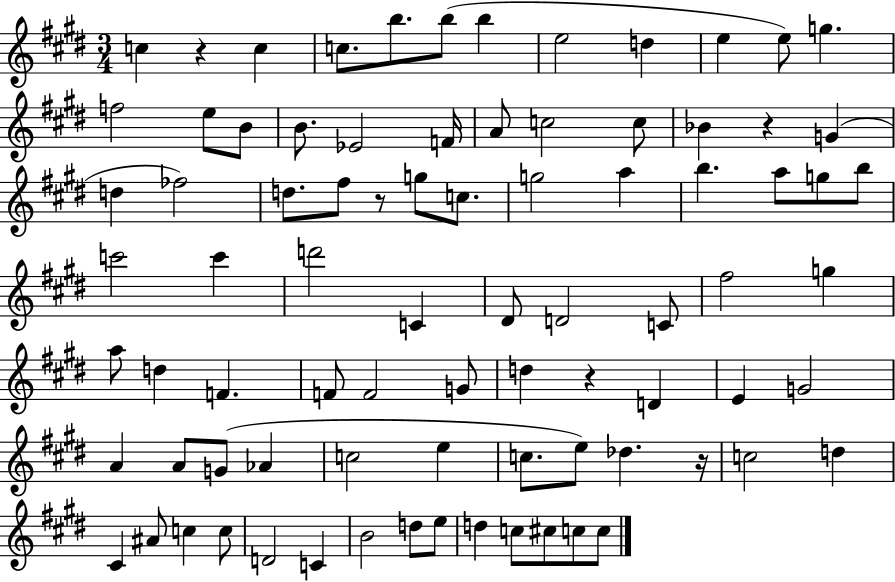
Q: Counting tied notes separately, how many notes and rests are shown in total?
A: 83